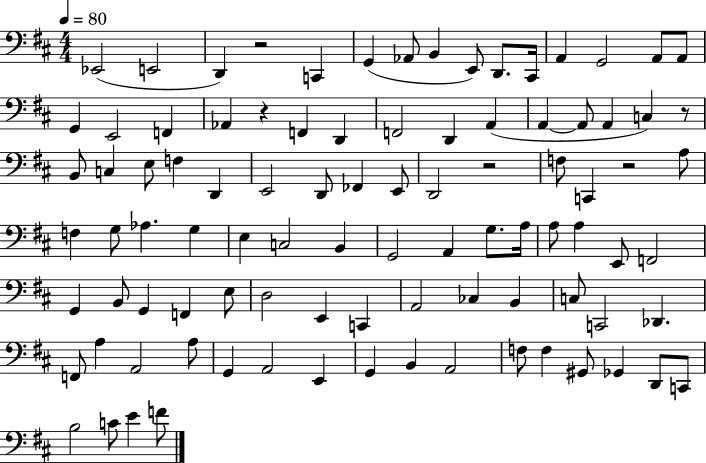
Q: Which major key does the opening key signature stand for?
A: D major